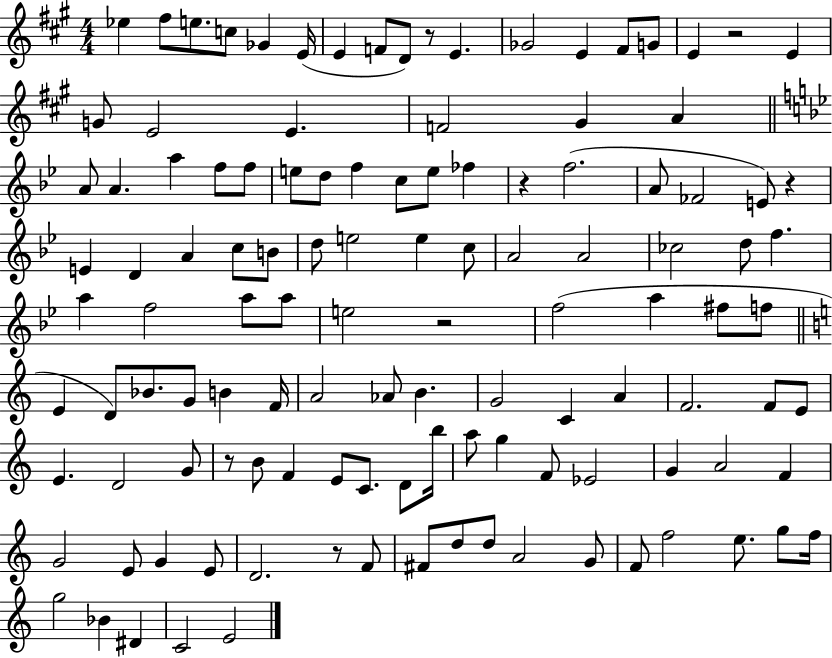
Eb5/q F#5/e E5/e. C5/e Gb4/q E4/s E4/q F4/e D4/e R/e E4/q. Gb4/h E4/q F#4/e G4/e E4/q R/h E4/q G4/e E4/h E4/q. F4/h G#4/q A4/q A4/e A4/q. A5/q F5/e F5/e E5/e D5/e F5/q C5/e E5/e Fb5/q R/q F5/h. A4/e Fb4/h E4/e R/q E4/q D4/q A4/q C5/e B4/e D5/e E5/h E5/q C5/e A4/h A4/h Cb5/h D5/e F5/q. A5/q F5/h A5/e A5/e E5/h R/h F5/h A5/q F#5/e F5/e E4/q D4/e Bb4/e. G4/e B4/q F4/s A4/h Ab4/e B4/q. G4/h C4/q A4/q F4/h. F4/e E4/e E4/q. D4/h G4/e R/e B4/e F4/q E4/e C4/e. D4/e B5/s A5/e G5/q F4/e Eb4/h G4/q A4/h F4/q G4/h E4/e G4/q E4/e D4/h. R/e F4/e F#4/e D5/e D5/e A4/h G4/e F4/e F5/h E5/e. G5/e F5/s G5/h Bb4/q D#4/q C4/h E4/h